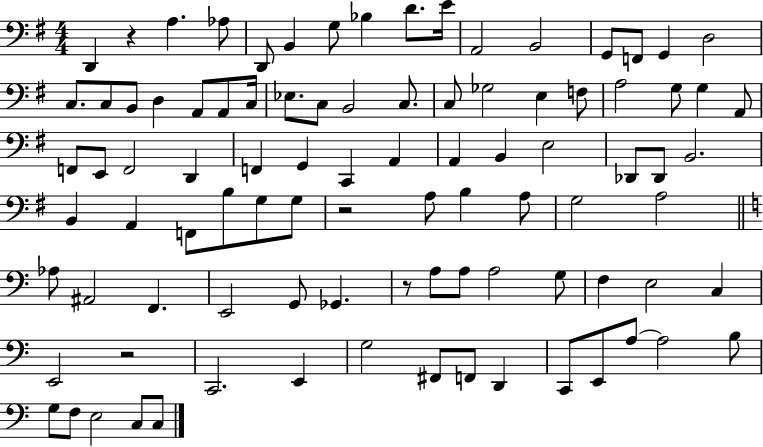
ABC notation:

X:1
T:
M:4/4
L:1/8
K:G clef=bass
D,,2 z2 A,3 _A, | D,, B,,2 G, _B,2 D3/2 E/2 | A,,4 B,,4 | G,, =F,, G,,2 D,4 |
C,3/2 C, B,, D,2 A,, A,, C,/2 | _E,3/2 C, B,,4 C,3/2 | C, _G,4 E,2 =F, | A,4 G, G,2 A,, |
=F,, E,, =F,,4 D,,2 | =F,,2 G,,2 C,,2 A,,2 | A,,2 B,,2 E,4 | _D,, _D,, B,,6 |
B,,2 A,,2 =F,, B, G, G, | z4 A, B,2 A, | G,4 A,4 ||
K:C clef=bass
_A, ^A,,4 F,,3 | E,,4 G,, _G,,3 | z A, A, A,4 G, | F,2 E,4 C,2 |
E,,4 z4 | C,,6 E,,2 | G,4 ^F,, =F,, D,,2 | C,, E,, A,- A,4 B, |
G, F, E,4 C, C, |]